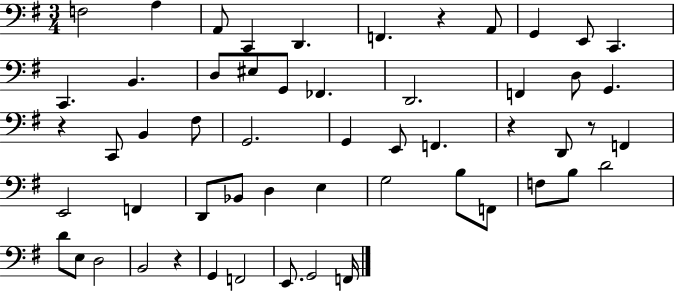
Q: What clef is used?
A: bass